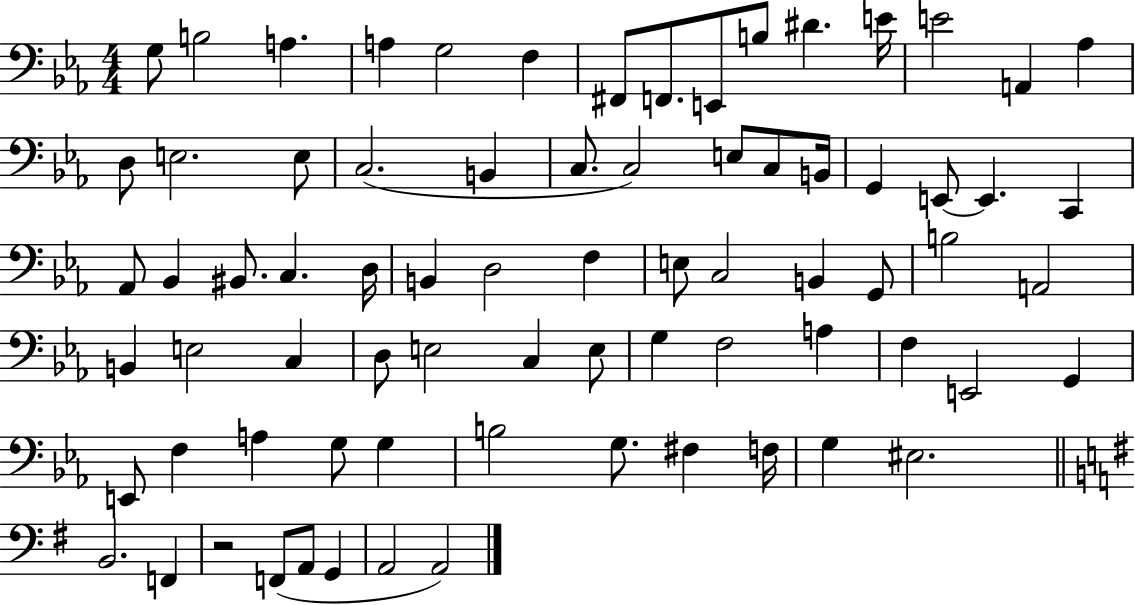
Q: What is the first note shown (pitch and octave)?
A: G3